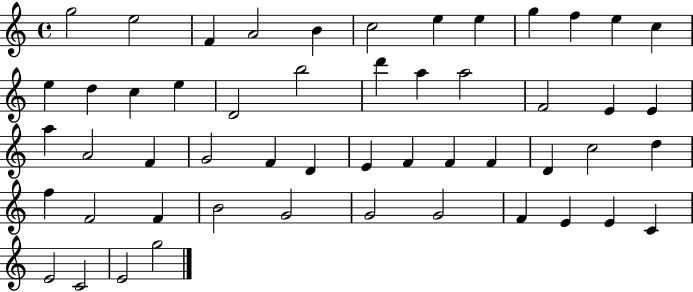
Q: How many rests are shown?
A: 0